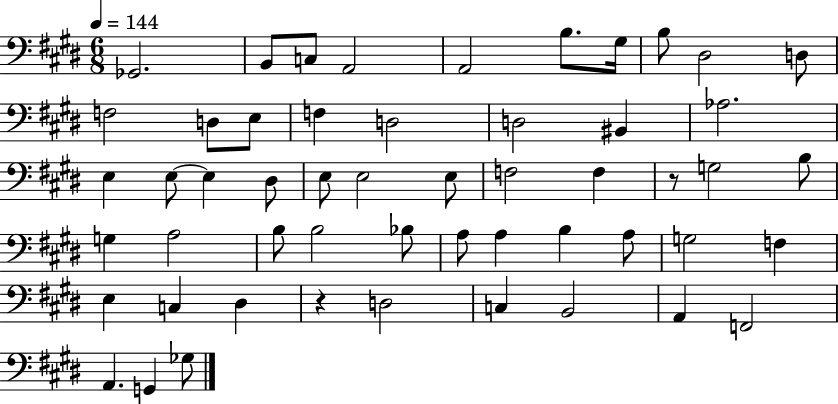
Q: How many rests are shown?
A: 2